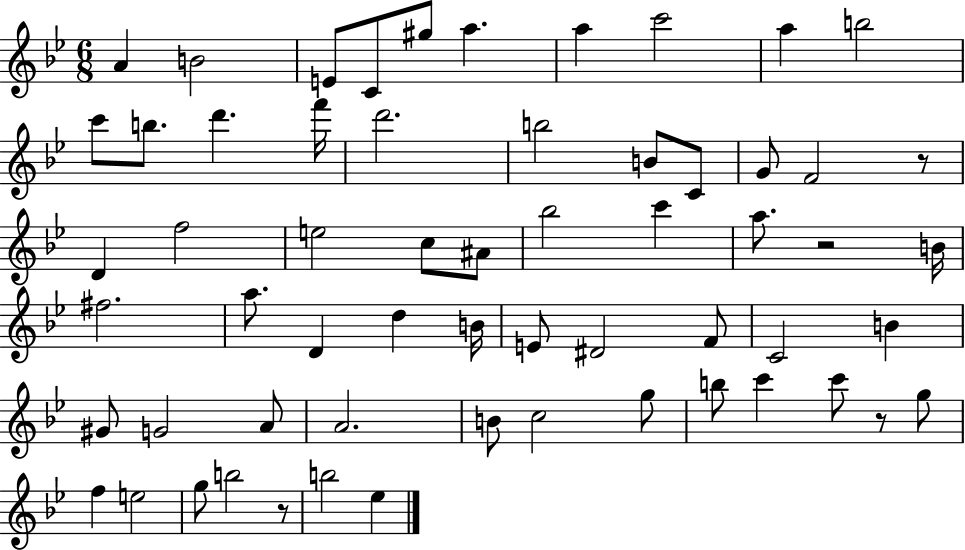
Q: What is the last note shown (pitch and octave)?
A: Eb5